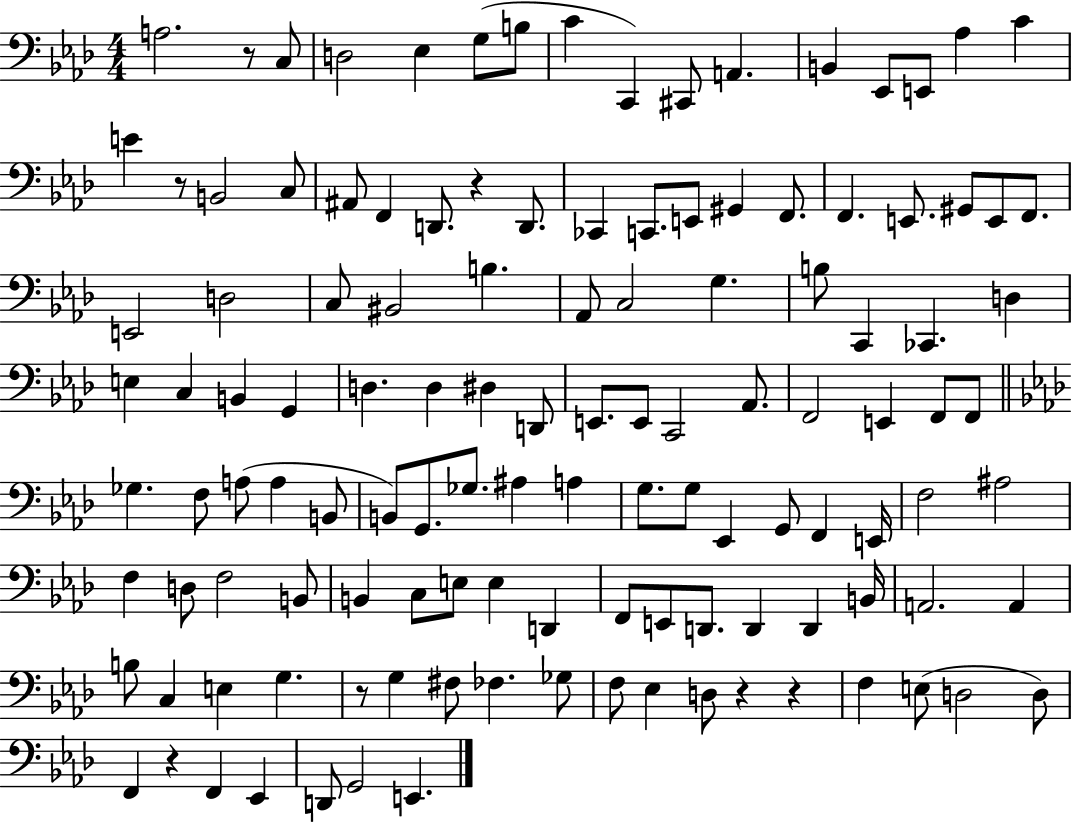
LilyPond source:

{
  \clef bass
  \numericTimeSignature
  \time 4/4
  \key aes \major
  a2. r8 c8 | d2 ees4 g8( b8 | c'4 c,4) cis,8 a,4. | b,4 ees,8 e,8 aes4 c'4 | \break e'4 r8 b,2 c8 | ais,8 f,4 d,8. r4 d,8. | ces,4 c,8. e,8 gis,4 f,8. | f,4. e,8. gis,8 e,8 f,8. | \break e,2 d2 | c8 bis,2 b4. | aes,8 c2 g4. | b8 c,4 ces,4. d4 | \break e4 c4 b,4 g,4 | d4. d4 dis4 d,8 | e,8. e,8 c,2 aes,8. | f,2 e,4 f,8 f,8 | \break \bar "||" \break \key f \minor ges4. f8 a8( a4 b,8 | b,8) g,8. ges8. ais4 a4 | g8. g8 ees,4 g,8 f,4 e,16 | f2 ais2 | \break f4 d8 f2 b,8 | b,4 c8 e8 e4 d,4 | f,8 e,8 d,8. d,4 d,4 b,16 | a,2. a,4 | \break b8 c4 e4 g4. | r8 g4 fis8 fes4. ges8 | f8 ees4 d8 r4 r4 | f4 e8( d2 d8) | \break f,4 r4 f,4 ees,4 | d,8 g,2 e,4. | \bar "|."
}